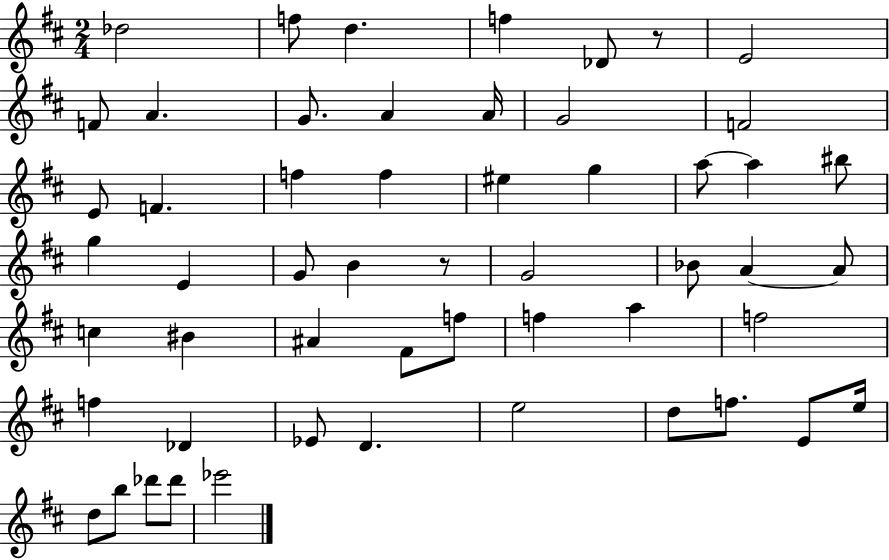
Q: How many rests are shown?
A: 2